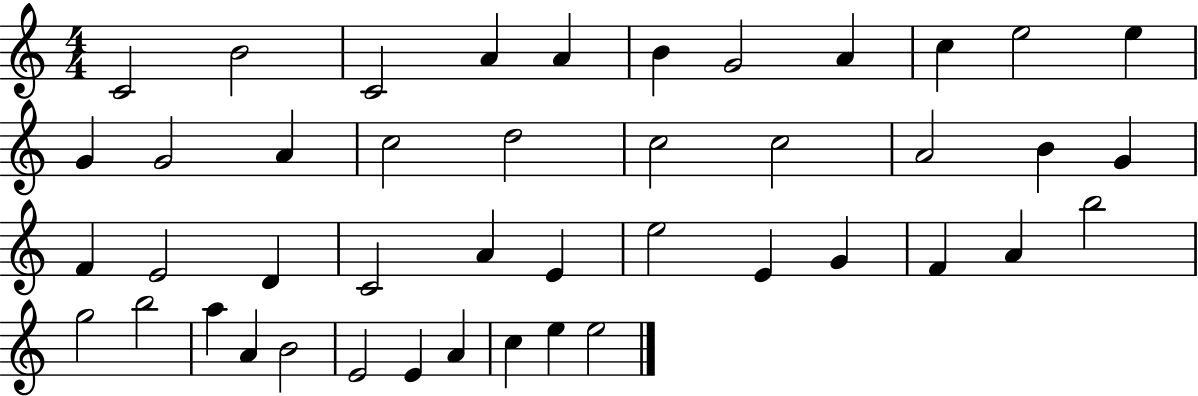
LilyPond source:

{
  \clef treble
  \numericTimeSignature
  \time 4/4
  \key c \major
  c'2 b'2 | c'2 a'4 a'4 | b'4 g'2 a'4 | c''4 e''2 e''4 | \break g'4 g'2 a'4 | c''2 d''2 | c''2 c''2 | a'2 b'4 g'4 | \break f'4 e'2 d'4 | c'2 a'4 e'4 | e''2 e'4 g'4 | f'4 a'4 b''2 | \break g''2 b''2 | a''4 a'4 b'2 | e'2 e'4 a'4 | c''4 e''4 e''2 | \break \bar "|."
}